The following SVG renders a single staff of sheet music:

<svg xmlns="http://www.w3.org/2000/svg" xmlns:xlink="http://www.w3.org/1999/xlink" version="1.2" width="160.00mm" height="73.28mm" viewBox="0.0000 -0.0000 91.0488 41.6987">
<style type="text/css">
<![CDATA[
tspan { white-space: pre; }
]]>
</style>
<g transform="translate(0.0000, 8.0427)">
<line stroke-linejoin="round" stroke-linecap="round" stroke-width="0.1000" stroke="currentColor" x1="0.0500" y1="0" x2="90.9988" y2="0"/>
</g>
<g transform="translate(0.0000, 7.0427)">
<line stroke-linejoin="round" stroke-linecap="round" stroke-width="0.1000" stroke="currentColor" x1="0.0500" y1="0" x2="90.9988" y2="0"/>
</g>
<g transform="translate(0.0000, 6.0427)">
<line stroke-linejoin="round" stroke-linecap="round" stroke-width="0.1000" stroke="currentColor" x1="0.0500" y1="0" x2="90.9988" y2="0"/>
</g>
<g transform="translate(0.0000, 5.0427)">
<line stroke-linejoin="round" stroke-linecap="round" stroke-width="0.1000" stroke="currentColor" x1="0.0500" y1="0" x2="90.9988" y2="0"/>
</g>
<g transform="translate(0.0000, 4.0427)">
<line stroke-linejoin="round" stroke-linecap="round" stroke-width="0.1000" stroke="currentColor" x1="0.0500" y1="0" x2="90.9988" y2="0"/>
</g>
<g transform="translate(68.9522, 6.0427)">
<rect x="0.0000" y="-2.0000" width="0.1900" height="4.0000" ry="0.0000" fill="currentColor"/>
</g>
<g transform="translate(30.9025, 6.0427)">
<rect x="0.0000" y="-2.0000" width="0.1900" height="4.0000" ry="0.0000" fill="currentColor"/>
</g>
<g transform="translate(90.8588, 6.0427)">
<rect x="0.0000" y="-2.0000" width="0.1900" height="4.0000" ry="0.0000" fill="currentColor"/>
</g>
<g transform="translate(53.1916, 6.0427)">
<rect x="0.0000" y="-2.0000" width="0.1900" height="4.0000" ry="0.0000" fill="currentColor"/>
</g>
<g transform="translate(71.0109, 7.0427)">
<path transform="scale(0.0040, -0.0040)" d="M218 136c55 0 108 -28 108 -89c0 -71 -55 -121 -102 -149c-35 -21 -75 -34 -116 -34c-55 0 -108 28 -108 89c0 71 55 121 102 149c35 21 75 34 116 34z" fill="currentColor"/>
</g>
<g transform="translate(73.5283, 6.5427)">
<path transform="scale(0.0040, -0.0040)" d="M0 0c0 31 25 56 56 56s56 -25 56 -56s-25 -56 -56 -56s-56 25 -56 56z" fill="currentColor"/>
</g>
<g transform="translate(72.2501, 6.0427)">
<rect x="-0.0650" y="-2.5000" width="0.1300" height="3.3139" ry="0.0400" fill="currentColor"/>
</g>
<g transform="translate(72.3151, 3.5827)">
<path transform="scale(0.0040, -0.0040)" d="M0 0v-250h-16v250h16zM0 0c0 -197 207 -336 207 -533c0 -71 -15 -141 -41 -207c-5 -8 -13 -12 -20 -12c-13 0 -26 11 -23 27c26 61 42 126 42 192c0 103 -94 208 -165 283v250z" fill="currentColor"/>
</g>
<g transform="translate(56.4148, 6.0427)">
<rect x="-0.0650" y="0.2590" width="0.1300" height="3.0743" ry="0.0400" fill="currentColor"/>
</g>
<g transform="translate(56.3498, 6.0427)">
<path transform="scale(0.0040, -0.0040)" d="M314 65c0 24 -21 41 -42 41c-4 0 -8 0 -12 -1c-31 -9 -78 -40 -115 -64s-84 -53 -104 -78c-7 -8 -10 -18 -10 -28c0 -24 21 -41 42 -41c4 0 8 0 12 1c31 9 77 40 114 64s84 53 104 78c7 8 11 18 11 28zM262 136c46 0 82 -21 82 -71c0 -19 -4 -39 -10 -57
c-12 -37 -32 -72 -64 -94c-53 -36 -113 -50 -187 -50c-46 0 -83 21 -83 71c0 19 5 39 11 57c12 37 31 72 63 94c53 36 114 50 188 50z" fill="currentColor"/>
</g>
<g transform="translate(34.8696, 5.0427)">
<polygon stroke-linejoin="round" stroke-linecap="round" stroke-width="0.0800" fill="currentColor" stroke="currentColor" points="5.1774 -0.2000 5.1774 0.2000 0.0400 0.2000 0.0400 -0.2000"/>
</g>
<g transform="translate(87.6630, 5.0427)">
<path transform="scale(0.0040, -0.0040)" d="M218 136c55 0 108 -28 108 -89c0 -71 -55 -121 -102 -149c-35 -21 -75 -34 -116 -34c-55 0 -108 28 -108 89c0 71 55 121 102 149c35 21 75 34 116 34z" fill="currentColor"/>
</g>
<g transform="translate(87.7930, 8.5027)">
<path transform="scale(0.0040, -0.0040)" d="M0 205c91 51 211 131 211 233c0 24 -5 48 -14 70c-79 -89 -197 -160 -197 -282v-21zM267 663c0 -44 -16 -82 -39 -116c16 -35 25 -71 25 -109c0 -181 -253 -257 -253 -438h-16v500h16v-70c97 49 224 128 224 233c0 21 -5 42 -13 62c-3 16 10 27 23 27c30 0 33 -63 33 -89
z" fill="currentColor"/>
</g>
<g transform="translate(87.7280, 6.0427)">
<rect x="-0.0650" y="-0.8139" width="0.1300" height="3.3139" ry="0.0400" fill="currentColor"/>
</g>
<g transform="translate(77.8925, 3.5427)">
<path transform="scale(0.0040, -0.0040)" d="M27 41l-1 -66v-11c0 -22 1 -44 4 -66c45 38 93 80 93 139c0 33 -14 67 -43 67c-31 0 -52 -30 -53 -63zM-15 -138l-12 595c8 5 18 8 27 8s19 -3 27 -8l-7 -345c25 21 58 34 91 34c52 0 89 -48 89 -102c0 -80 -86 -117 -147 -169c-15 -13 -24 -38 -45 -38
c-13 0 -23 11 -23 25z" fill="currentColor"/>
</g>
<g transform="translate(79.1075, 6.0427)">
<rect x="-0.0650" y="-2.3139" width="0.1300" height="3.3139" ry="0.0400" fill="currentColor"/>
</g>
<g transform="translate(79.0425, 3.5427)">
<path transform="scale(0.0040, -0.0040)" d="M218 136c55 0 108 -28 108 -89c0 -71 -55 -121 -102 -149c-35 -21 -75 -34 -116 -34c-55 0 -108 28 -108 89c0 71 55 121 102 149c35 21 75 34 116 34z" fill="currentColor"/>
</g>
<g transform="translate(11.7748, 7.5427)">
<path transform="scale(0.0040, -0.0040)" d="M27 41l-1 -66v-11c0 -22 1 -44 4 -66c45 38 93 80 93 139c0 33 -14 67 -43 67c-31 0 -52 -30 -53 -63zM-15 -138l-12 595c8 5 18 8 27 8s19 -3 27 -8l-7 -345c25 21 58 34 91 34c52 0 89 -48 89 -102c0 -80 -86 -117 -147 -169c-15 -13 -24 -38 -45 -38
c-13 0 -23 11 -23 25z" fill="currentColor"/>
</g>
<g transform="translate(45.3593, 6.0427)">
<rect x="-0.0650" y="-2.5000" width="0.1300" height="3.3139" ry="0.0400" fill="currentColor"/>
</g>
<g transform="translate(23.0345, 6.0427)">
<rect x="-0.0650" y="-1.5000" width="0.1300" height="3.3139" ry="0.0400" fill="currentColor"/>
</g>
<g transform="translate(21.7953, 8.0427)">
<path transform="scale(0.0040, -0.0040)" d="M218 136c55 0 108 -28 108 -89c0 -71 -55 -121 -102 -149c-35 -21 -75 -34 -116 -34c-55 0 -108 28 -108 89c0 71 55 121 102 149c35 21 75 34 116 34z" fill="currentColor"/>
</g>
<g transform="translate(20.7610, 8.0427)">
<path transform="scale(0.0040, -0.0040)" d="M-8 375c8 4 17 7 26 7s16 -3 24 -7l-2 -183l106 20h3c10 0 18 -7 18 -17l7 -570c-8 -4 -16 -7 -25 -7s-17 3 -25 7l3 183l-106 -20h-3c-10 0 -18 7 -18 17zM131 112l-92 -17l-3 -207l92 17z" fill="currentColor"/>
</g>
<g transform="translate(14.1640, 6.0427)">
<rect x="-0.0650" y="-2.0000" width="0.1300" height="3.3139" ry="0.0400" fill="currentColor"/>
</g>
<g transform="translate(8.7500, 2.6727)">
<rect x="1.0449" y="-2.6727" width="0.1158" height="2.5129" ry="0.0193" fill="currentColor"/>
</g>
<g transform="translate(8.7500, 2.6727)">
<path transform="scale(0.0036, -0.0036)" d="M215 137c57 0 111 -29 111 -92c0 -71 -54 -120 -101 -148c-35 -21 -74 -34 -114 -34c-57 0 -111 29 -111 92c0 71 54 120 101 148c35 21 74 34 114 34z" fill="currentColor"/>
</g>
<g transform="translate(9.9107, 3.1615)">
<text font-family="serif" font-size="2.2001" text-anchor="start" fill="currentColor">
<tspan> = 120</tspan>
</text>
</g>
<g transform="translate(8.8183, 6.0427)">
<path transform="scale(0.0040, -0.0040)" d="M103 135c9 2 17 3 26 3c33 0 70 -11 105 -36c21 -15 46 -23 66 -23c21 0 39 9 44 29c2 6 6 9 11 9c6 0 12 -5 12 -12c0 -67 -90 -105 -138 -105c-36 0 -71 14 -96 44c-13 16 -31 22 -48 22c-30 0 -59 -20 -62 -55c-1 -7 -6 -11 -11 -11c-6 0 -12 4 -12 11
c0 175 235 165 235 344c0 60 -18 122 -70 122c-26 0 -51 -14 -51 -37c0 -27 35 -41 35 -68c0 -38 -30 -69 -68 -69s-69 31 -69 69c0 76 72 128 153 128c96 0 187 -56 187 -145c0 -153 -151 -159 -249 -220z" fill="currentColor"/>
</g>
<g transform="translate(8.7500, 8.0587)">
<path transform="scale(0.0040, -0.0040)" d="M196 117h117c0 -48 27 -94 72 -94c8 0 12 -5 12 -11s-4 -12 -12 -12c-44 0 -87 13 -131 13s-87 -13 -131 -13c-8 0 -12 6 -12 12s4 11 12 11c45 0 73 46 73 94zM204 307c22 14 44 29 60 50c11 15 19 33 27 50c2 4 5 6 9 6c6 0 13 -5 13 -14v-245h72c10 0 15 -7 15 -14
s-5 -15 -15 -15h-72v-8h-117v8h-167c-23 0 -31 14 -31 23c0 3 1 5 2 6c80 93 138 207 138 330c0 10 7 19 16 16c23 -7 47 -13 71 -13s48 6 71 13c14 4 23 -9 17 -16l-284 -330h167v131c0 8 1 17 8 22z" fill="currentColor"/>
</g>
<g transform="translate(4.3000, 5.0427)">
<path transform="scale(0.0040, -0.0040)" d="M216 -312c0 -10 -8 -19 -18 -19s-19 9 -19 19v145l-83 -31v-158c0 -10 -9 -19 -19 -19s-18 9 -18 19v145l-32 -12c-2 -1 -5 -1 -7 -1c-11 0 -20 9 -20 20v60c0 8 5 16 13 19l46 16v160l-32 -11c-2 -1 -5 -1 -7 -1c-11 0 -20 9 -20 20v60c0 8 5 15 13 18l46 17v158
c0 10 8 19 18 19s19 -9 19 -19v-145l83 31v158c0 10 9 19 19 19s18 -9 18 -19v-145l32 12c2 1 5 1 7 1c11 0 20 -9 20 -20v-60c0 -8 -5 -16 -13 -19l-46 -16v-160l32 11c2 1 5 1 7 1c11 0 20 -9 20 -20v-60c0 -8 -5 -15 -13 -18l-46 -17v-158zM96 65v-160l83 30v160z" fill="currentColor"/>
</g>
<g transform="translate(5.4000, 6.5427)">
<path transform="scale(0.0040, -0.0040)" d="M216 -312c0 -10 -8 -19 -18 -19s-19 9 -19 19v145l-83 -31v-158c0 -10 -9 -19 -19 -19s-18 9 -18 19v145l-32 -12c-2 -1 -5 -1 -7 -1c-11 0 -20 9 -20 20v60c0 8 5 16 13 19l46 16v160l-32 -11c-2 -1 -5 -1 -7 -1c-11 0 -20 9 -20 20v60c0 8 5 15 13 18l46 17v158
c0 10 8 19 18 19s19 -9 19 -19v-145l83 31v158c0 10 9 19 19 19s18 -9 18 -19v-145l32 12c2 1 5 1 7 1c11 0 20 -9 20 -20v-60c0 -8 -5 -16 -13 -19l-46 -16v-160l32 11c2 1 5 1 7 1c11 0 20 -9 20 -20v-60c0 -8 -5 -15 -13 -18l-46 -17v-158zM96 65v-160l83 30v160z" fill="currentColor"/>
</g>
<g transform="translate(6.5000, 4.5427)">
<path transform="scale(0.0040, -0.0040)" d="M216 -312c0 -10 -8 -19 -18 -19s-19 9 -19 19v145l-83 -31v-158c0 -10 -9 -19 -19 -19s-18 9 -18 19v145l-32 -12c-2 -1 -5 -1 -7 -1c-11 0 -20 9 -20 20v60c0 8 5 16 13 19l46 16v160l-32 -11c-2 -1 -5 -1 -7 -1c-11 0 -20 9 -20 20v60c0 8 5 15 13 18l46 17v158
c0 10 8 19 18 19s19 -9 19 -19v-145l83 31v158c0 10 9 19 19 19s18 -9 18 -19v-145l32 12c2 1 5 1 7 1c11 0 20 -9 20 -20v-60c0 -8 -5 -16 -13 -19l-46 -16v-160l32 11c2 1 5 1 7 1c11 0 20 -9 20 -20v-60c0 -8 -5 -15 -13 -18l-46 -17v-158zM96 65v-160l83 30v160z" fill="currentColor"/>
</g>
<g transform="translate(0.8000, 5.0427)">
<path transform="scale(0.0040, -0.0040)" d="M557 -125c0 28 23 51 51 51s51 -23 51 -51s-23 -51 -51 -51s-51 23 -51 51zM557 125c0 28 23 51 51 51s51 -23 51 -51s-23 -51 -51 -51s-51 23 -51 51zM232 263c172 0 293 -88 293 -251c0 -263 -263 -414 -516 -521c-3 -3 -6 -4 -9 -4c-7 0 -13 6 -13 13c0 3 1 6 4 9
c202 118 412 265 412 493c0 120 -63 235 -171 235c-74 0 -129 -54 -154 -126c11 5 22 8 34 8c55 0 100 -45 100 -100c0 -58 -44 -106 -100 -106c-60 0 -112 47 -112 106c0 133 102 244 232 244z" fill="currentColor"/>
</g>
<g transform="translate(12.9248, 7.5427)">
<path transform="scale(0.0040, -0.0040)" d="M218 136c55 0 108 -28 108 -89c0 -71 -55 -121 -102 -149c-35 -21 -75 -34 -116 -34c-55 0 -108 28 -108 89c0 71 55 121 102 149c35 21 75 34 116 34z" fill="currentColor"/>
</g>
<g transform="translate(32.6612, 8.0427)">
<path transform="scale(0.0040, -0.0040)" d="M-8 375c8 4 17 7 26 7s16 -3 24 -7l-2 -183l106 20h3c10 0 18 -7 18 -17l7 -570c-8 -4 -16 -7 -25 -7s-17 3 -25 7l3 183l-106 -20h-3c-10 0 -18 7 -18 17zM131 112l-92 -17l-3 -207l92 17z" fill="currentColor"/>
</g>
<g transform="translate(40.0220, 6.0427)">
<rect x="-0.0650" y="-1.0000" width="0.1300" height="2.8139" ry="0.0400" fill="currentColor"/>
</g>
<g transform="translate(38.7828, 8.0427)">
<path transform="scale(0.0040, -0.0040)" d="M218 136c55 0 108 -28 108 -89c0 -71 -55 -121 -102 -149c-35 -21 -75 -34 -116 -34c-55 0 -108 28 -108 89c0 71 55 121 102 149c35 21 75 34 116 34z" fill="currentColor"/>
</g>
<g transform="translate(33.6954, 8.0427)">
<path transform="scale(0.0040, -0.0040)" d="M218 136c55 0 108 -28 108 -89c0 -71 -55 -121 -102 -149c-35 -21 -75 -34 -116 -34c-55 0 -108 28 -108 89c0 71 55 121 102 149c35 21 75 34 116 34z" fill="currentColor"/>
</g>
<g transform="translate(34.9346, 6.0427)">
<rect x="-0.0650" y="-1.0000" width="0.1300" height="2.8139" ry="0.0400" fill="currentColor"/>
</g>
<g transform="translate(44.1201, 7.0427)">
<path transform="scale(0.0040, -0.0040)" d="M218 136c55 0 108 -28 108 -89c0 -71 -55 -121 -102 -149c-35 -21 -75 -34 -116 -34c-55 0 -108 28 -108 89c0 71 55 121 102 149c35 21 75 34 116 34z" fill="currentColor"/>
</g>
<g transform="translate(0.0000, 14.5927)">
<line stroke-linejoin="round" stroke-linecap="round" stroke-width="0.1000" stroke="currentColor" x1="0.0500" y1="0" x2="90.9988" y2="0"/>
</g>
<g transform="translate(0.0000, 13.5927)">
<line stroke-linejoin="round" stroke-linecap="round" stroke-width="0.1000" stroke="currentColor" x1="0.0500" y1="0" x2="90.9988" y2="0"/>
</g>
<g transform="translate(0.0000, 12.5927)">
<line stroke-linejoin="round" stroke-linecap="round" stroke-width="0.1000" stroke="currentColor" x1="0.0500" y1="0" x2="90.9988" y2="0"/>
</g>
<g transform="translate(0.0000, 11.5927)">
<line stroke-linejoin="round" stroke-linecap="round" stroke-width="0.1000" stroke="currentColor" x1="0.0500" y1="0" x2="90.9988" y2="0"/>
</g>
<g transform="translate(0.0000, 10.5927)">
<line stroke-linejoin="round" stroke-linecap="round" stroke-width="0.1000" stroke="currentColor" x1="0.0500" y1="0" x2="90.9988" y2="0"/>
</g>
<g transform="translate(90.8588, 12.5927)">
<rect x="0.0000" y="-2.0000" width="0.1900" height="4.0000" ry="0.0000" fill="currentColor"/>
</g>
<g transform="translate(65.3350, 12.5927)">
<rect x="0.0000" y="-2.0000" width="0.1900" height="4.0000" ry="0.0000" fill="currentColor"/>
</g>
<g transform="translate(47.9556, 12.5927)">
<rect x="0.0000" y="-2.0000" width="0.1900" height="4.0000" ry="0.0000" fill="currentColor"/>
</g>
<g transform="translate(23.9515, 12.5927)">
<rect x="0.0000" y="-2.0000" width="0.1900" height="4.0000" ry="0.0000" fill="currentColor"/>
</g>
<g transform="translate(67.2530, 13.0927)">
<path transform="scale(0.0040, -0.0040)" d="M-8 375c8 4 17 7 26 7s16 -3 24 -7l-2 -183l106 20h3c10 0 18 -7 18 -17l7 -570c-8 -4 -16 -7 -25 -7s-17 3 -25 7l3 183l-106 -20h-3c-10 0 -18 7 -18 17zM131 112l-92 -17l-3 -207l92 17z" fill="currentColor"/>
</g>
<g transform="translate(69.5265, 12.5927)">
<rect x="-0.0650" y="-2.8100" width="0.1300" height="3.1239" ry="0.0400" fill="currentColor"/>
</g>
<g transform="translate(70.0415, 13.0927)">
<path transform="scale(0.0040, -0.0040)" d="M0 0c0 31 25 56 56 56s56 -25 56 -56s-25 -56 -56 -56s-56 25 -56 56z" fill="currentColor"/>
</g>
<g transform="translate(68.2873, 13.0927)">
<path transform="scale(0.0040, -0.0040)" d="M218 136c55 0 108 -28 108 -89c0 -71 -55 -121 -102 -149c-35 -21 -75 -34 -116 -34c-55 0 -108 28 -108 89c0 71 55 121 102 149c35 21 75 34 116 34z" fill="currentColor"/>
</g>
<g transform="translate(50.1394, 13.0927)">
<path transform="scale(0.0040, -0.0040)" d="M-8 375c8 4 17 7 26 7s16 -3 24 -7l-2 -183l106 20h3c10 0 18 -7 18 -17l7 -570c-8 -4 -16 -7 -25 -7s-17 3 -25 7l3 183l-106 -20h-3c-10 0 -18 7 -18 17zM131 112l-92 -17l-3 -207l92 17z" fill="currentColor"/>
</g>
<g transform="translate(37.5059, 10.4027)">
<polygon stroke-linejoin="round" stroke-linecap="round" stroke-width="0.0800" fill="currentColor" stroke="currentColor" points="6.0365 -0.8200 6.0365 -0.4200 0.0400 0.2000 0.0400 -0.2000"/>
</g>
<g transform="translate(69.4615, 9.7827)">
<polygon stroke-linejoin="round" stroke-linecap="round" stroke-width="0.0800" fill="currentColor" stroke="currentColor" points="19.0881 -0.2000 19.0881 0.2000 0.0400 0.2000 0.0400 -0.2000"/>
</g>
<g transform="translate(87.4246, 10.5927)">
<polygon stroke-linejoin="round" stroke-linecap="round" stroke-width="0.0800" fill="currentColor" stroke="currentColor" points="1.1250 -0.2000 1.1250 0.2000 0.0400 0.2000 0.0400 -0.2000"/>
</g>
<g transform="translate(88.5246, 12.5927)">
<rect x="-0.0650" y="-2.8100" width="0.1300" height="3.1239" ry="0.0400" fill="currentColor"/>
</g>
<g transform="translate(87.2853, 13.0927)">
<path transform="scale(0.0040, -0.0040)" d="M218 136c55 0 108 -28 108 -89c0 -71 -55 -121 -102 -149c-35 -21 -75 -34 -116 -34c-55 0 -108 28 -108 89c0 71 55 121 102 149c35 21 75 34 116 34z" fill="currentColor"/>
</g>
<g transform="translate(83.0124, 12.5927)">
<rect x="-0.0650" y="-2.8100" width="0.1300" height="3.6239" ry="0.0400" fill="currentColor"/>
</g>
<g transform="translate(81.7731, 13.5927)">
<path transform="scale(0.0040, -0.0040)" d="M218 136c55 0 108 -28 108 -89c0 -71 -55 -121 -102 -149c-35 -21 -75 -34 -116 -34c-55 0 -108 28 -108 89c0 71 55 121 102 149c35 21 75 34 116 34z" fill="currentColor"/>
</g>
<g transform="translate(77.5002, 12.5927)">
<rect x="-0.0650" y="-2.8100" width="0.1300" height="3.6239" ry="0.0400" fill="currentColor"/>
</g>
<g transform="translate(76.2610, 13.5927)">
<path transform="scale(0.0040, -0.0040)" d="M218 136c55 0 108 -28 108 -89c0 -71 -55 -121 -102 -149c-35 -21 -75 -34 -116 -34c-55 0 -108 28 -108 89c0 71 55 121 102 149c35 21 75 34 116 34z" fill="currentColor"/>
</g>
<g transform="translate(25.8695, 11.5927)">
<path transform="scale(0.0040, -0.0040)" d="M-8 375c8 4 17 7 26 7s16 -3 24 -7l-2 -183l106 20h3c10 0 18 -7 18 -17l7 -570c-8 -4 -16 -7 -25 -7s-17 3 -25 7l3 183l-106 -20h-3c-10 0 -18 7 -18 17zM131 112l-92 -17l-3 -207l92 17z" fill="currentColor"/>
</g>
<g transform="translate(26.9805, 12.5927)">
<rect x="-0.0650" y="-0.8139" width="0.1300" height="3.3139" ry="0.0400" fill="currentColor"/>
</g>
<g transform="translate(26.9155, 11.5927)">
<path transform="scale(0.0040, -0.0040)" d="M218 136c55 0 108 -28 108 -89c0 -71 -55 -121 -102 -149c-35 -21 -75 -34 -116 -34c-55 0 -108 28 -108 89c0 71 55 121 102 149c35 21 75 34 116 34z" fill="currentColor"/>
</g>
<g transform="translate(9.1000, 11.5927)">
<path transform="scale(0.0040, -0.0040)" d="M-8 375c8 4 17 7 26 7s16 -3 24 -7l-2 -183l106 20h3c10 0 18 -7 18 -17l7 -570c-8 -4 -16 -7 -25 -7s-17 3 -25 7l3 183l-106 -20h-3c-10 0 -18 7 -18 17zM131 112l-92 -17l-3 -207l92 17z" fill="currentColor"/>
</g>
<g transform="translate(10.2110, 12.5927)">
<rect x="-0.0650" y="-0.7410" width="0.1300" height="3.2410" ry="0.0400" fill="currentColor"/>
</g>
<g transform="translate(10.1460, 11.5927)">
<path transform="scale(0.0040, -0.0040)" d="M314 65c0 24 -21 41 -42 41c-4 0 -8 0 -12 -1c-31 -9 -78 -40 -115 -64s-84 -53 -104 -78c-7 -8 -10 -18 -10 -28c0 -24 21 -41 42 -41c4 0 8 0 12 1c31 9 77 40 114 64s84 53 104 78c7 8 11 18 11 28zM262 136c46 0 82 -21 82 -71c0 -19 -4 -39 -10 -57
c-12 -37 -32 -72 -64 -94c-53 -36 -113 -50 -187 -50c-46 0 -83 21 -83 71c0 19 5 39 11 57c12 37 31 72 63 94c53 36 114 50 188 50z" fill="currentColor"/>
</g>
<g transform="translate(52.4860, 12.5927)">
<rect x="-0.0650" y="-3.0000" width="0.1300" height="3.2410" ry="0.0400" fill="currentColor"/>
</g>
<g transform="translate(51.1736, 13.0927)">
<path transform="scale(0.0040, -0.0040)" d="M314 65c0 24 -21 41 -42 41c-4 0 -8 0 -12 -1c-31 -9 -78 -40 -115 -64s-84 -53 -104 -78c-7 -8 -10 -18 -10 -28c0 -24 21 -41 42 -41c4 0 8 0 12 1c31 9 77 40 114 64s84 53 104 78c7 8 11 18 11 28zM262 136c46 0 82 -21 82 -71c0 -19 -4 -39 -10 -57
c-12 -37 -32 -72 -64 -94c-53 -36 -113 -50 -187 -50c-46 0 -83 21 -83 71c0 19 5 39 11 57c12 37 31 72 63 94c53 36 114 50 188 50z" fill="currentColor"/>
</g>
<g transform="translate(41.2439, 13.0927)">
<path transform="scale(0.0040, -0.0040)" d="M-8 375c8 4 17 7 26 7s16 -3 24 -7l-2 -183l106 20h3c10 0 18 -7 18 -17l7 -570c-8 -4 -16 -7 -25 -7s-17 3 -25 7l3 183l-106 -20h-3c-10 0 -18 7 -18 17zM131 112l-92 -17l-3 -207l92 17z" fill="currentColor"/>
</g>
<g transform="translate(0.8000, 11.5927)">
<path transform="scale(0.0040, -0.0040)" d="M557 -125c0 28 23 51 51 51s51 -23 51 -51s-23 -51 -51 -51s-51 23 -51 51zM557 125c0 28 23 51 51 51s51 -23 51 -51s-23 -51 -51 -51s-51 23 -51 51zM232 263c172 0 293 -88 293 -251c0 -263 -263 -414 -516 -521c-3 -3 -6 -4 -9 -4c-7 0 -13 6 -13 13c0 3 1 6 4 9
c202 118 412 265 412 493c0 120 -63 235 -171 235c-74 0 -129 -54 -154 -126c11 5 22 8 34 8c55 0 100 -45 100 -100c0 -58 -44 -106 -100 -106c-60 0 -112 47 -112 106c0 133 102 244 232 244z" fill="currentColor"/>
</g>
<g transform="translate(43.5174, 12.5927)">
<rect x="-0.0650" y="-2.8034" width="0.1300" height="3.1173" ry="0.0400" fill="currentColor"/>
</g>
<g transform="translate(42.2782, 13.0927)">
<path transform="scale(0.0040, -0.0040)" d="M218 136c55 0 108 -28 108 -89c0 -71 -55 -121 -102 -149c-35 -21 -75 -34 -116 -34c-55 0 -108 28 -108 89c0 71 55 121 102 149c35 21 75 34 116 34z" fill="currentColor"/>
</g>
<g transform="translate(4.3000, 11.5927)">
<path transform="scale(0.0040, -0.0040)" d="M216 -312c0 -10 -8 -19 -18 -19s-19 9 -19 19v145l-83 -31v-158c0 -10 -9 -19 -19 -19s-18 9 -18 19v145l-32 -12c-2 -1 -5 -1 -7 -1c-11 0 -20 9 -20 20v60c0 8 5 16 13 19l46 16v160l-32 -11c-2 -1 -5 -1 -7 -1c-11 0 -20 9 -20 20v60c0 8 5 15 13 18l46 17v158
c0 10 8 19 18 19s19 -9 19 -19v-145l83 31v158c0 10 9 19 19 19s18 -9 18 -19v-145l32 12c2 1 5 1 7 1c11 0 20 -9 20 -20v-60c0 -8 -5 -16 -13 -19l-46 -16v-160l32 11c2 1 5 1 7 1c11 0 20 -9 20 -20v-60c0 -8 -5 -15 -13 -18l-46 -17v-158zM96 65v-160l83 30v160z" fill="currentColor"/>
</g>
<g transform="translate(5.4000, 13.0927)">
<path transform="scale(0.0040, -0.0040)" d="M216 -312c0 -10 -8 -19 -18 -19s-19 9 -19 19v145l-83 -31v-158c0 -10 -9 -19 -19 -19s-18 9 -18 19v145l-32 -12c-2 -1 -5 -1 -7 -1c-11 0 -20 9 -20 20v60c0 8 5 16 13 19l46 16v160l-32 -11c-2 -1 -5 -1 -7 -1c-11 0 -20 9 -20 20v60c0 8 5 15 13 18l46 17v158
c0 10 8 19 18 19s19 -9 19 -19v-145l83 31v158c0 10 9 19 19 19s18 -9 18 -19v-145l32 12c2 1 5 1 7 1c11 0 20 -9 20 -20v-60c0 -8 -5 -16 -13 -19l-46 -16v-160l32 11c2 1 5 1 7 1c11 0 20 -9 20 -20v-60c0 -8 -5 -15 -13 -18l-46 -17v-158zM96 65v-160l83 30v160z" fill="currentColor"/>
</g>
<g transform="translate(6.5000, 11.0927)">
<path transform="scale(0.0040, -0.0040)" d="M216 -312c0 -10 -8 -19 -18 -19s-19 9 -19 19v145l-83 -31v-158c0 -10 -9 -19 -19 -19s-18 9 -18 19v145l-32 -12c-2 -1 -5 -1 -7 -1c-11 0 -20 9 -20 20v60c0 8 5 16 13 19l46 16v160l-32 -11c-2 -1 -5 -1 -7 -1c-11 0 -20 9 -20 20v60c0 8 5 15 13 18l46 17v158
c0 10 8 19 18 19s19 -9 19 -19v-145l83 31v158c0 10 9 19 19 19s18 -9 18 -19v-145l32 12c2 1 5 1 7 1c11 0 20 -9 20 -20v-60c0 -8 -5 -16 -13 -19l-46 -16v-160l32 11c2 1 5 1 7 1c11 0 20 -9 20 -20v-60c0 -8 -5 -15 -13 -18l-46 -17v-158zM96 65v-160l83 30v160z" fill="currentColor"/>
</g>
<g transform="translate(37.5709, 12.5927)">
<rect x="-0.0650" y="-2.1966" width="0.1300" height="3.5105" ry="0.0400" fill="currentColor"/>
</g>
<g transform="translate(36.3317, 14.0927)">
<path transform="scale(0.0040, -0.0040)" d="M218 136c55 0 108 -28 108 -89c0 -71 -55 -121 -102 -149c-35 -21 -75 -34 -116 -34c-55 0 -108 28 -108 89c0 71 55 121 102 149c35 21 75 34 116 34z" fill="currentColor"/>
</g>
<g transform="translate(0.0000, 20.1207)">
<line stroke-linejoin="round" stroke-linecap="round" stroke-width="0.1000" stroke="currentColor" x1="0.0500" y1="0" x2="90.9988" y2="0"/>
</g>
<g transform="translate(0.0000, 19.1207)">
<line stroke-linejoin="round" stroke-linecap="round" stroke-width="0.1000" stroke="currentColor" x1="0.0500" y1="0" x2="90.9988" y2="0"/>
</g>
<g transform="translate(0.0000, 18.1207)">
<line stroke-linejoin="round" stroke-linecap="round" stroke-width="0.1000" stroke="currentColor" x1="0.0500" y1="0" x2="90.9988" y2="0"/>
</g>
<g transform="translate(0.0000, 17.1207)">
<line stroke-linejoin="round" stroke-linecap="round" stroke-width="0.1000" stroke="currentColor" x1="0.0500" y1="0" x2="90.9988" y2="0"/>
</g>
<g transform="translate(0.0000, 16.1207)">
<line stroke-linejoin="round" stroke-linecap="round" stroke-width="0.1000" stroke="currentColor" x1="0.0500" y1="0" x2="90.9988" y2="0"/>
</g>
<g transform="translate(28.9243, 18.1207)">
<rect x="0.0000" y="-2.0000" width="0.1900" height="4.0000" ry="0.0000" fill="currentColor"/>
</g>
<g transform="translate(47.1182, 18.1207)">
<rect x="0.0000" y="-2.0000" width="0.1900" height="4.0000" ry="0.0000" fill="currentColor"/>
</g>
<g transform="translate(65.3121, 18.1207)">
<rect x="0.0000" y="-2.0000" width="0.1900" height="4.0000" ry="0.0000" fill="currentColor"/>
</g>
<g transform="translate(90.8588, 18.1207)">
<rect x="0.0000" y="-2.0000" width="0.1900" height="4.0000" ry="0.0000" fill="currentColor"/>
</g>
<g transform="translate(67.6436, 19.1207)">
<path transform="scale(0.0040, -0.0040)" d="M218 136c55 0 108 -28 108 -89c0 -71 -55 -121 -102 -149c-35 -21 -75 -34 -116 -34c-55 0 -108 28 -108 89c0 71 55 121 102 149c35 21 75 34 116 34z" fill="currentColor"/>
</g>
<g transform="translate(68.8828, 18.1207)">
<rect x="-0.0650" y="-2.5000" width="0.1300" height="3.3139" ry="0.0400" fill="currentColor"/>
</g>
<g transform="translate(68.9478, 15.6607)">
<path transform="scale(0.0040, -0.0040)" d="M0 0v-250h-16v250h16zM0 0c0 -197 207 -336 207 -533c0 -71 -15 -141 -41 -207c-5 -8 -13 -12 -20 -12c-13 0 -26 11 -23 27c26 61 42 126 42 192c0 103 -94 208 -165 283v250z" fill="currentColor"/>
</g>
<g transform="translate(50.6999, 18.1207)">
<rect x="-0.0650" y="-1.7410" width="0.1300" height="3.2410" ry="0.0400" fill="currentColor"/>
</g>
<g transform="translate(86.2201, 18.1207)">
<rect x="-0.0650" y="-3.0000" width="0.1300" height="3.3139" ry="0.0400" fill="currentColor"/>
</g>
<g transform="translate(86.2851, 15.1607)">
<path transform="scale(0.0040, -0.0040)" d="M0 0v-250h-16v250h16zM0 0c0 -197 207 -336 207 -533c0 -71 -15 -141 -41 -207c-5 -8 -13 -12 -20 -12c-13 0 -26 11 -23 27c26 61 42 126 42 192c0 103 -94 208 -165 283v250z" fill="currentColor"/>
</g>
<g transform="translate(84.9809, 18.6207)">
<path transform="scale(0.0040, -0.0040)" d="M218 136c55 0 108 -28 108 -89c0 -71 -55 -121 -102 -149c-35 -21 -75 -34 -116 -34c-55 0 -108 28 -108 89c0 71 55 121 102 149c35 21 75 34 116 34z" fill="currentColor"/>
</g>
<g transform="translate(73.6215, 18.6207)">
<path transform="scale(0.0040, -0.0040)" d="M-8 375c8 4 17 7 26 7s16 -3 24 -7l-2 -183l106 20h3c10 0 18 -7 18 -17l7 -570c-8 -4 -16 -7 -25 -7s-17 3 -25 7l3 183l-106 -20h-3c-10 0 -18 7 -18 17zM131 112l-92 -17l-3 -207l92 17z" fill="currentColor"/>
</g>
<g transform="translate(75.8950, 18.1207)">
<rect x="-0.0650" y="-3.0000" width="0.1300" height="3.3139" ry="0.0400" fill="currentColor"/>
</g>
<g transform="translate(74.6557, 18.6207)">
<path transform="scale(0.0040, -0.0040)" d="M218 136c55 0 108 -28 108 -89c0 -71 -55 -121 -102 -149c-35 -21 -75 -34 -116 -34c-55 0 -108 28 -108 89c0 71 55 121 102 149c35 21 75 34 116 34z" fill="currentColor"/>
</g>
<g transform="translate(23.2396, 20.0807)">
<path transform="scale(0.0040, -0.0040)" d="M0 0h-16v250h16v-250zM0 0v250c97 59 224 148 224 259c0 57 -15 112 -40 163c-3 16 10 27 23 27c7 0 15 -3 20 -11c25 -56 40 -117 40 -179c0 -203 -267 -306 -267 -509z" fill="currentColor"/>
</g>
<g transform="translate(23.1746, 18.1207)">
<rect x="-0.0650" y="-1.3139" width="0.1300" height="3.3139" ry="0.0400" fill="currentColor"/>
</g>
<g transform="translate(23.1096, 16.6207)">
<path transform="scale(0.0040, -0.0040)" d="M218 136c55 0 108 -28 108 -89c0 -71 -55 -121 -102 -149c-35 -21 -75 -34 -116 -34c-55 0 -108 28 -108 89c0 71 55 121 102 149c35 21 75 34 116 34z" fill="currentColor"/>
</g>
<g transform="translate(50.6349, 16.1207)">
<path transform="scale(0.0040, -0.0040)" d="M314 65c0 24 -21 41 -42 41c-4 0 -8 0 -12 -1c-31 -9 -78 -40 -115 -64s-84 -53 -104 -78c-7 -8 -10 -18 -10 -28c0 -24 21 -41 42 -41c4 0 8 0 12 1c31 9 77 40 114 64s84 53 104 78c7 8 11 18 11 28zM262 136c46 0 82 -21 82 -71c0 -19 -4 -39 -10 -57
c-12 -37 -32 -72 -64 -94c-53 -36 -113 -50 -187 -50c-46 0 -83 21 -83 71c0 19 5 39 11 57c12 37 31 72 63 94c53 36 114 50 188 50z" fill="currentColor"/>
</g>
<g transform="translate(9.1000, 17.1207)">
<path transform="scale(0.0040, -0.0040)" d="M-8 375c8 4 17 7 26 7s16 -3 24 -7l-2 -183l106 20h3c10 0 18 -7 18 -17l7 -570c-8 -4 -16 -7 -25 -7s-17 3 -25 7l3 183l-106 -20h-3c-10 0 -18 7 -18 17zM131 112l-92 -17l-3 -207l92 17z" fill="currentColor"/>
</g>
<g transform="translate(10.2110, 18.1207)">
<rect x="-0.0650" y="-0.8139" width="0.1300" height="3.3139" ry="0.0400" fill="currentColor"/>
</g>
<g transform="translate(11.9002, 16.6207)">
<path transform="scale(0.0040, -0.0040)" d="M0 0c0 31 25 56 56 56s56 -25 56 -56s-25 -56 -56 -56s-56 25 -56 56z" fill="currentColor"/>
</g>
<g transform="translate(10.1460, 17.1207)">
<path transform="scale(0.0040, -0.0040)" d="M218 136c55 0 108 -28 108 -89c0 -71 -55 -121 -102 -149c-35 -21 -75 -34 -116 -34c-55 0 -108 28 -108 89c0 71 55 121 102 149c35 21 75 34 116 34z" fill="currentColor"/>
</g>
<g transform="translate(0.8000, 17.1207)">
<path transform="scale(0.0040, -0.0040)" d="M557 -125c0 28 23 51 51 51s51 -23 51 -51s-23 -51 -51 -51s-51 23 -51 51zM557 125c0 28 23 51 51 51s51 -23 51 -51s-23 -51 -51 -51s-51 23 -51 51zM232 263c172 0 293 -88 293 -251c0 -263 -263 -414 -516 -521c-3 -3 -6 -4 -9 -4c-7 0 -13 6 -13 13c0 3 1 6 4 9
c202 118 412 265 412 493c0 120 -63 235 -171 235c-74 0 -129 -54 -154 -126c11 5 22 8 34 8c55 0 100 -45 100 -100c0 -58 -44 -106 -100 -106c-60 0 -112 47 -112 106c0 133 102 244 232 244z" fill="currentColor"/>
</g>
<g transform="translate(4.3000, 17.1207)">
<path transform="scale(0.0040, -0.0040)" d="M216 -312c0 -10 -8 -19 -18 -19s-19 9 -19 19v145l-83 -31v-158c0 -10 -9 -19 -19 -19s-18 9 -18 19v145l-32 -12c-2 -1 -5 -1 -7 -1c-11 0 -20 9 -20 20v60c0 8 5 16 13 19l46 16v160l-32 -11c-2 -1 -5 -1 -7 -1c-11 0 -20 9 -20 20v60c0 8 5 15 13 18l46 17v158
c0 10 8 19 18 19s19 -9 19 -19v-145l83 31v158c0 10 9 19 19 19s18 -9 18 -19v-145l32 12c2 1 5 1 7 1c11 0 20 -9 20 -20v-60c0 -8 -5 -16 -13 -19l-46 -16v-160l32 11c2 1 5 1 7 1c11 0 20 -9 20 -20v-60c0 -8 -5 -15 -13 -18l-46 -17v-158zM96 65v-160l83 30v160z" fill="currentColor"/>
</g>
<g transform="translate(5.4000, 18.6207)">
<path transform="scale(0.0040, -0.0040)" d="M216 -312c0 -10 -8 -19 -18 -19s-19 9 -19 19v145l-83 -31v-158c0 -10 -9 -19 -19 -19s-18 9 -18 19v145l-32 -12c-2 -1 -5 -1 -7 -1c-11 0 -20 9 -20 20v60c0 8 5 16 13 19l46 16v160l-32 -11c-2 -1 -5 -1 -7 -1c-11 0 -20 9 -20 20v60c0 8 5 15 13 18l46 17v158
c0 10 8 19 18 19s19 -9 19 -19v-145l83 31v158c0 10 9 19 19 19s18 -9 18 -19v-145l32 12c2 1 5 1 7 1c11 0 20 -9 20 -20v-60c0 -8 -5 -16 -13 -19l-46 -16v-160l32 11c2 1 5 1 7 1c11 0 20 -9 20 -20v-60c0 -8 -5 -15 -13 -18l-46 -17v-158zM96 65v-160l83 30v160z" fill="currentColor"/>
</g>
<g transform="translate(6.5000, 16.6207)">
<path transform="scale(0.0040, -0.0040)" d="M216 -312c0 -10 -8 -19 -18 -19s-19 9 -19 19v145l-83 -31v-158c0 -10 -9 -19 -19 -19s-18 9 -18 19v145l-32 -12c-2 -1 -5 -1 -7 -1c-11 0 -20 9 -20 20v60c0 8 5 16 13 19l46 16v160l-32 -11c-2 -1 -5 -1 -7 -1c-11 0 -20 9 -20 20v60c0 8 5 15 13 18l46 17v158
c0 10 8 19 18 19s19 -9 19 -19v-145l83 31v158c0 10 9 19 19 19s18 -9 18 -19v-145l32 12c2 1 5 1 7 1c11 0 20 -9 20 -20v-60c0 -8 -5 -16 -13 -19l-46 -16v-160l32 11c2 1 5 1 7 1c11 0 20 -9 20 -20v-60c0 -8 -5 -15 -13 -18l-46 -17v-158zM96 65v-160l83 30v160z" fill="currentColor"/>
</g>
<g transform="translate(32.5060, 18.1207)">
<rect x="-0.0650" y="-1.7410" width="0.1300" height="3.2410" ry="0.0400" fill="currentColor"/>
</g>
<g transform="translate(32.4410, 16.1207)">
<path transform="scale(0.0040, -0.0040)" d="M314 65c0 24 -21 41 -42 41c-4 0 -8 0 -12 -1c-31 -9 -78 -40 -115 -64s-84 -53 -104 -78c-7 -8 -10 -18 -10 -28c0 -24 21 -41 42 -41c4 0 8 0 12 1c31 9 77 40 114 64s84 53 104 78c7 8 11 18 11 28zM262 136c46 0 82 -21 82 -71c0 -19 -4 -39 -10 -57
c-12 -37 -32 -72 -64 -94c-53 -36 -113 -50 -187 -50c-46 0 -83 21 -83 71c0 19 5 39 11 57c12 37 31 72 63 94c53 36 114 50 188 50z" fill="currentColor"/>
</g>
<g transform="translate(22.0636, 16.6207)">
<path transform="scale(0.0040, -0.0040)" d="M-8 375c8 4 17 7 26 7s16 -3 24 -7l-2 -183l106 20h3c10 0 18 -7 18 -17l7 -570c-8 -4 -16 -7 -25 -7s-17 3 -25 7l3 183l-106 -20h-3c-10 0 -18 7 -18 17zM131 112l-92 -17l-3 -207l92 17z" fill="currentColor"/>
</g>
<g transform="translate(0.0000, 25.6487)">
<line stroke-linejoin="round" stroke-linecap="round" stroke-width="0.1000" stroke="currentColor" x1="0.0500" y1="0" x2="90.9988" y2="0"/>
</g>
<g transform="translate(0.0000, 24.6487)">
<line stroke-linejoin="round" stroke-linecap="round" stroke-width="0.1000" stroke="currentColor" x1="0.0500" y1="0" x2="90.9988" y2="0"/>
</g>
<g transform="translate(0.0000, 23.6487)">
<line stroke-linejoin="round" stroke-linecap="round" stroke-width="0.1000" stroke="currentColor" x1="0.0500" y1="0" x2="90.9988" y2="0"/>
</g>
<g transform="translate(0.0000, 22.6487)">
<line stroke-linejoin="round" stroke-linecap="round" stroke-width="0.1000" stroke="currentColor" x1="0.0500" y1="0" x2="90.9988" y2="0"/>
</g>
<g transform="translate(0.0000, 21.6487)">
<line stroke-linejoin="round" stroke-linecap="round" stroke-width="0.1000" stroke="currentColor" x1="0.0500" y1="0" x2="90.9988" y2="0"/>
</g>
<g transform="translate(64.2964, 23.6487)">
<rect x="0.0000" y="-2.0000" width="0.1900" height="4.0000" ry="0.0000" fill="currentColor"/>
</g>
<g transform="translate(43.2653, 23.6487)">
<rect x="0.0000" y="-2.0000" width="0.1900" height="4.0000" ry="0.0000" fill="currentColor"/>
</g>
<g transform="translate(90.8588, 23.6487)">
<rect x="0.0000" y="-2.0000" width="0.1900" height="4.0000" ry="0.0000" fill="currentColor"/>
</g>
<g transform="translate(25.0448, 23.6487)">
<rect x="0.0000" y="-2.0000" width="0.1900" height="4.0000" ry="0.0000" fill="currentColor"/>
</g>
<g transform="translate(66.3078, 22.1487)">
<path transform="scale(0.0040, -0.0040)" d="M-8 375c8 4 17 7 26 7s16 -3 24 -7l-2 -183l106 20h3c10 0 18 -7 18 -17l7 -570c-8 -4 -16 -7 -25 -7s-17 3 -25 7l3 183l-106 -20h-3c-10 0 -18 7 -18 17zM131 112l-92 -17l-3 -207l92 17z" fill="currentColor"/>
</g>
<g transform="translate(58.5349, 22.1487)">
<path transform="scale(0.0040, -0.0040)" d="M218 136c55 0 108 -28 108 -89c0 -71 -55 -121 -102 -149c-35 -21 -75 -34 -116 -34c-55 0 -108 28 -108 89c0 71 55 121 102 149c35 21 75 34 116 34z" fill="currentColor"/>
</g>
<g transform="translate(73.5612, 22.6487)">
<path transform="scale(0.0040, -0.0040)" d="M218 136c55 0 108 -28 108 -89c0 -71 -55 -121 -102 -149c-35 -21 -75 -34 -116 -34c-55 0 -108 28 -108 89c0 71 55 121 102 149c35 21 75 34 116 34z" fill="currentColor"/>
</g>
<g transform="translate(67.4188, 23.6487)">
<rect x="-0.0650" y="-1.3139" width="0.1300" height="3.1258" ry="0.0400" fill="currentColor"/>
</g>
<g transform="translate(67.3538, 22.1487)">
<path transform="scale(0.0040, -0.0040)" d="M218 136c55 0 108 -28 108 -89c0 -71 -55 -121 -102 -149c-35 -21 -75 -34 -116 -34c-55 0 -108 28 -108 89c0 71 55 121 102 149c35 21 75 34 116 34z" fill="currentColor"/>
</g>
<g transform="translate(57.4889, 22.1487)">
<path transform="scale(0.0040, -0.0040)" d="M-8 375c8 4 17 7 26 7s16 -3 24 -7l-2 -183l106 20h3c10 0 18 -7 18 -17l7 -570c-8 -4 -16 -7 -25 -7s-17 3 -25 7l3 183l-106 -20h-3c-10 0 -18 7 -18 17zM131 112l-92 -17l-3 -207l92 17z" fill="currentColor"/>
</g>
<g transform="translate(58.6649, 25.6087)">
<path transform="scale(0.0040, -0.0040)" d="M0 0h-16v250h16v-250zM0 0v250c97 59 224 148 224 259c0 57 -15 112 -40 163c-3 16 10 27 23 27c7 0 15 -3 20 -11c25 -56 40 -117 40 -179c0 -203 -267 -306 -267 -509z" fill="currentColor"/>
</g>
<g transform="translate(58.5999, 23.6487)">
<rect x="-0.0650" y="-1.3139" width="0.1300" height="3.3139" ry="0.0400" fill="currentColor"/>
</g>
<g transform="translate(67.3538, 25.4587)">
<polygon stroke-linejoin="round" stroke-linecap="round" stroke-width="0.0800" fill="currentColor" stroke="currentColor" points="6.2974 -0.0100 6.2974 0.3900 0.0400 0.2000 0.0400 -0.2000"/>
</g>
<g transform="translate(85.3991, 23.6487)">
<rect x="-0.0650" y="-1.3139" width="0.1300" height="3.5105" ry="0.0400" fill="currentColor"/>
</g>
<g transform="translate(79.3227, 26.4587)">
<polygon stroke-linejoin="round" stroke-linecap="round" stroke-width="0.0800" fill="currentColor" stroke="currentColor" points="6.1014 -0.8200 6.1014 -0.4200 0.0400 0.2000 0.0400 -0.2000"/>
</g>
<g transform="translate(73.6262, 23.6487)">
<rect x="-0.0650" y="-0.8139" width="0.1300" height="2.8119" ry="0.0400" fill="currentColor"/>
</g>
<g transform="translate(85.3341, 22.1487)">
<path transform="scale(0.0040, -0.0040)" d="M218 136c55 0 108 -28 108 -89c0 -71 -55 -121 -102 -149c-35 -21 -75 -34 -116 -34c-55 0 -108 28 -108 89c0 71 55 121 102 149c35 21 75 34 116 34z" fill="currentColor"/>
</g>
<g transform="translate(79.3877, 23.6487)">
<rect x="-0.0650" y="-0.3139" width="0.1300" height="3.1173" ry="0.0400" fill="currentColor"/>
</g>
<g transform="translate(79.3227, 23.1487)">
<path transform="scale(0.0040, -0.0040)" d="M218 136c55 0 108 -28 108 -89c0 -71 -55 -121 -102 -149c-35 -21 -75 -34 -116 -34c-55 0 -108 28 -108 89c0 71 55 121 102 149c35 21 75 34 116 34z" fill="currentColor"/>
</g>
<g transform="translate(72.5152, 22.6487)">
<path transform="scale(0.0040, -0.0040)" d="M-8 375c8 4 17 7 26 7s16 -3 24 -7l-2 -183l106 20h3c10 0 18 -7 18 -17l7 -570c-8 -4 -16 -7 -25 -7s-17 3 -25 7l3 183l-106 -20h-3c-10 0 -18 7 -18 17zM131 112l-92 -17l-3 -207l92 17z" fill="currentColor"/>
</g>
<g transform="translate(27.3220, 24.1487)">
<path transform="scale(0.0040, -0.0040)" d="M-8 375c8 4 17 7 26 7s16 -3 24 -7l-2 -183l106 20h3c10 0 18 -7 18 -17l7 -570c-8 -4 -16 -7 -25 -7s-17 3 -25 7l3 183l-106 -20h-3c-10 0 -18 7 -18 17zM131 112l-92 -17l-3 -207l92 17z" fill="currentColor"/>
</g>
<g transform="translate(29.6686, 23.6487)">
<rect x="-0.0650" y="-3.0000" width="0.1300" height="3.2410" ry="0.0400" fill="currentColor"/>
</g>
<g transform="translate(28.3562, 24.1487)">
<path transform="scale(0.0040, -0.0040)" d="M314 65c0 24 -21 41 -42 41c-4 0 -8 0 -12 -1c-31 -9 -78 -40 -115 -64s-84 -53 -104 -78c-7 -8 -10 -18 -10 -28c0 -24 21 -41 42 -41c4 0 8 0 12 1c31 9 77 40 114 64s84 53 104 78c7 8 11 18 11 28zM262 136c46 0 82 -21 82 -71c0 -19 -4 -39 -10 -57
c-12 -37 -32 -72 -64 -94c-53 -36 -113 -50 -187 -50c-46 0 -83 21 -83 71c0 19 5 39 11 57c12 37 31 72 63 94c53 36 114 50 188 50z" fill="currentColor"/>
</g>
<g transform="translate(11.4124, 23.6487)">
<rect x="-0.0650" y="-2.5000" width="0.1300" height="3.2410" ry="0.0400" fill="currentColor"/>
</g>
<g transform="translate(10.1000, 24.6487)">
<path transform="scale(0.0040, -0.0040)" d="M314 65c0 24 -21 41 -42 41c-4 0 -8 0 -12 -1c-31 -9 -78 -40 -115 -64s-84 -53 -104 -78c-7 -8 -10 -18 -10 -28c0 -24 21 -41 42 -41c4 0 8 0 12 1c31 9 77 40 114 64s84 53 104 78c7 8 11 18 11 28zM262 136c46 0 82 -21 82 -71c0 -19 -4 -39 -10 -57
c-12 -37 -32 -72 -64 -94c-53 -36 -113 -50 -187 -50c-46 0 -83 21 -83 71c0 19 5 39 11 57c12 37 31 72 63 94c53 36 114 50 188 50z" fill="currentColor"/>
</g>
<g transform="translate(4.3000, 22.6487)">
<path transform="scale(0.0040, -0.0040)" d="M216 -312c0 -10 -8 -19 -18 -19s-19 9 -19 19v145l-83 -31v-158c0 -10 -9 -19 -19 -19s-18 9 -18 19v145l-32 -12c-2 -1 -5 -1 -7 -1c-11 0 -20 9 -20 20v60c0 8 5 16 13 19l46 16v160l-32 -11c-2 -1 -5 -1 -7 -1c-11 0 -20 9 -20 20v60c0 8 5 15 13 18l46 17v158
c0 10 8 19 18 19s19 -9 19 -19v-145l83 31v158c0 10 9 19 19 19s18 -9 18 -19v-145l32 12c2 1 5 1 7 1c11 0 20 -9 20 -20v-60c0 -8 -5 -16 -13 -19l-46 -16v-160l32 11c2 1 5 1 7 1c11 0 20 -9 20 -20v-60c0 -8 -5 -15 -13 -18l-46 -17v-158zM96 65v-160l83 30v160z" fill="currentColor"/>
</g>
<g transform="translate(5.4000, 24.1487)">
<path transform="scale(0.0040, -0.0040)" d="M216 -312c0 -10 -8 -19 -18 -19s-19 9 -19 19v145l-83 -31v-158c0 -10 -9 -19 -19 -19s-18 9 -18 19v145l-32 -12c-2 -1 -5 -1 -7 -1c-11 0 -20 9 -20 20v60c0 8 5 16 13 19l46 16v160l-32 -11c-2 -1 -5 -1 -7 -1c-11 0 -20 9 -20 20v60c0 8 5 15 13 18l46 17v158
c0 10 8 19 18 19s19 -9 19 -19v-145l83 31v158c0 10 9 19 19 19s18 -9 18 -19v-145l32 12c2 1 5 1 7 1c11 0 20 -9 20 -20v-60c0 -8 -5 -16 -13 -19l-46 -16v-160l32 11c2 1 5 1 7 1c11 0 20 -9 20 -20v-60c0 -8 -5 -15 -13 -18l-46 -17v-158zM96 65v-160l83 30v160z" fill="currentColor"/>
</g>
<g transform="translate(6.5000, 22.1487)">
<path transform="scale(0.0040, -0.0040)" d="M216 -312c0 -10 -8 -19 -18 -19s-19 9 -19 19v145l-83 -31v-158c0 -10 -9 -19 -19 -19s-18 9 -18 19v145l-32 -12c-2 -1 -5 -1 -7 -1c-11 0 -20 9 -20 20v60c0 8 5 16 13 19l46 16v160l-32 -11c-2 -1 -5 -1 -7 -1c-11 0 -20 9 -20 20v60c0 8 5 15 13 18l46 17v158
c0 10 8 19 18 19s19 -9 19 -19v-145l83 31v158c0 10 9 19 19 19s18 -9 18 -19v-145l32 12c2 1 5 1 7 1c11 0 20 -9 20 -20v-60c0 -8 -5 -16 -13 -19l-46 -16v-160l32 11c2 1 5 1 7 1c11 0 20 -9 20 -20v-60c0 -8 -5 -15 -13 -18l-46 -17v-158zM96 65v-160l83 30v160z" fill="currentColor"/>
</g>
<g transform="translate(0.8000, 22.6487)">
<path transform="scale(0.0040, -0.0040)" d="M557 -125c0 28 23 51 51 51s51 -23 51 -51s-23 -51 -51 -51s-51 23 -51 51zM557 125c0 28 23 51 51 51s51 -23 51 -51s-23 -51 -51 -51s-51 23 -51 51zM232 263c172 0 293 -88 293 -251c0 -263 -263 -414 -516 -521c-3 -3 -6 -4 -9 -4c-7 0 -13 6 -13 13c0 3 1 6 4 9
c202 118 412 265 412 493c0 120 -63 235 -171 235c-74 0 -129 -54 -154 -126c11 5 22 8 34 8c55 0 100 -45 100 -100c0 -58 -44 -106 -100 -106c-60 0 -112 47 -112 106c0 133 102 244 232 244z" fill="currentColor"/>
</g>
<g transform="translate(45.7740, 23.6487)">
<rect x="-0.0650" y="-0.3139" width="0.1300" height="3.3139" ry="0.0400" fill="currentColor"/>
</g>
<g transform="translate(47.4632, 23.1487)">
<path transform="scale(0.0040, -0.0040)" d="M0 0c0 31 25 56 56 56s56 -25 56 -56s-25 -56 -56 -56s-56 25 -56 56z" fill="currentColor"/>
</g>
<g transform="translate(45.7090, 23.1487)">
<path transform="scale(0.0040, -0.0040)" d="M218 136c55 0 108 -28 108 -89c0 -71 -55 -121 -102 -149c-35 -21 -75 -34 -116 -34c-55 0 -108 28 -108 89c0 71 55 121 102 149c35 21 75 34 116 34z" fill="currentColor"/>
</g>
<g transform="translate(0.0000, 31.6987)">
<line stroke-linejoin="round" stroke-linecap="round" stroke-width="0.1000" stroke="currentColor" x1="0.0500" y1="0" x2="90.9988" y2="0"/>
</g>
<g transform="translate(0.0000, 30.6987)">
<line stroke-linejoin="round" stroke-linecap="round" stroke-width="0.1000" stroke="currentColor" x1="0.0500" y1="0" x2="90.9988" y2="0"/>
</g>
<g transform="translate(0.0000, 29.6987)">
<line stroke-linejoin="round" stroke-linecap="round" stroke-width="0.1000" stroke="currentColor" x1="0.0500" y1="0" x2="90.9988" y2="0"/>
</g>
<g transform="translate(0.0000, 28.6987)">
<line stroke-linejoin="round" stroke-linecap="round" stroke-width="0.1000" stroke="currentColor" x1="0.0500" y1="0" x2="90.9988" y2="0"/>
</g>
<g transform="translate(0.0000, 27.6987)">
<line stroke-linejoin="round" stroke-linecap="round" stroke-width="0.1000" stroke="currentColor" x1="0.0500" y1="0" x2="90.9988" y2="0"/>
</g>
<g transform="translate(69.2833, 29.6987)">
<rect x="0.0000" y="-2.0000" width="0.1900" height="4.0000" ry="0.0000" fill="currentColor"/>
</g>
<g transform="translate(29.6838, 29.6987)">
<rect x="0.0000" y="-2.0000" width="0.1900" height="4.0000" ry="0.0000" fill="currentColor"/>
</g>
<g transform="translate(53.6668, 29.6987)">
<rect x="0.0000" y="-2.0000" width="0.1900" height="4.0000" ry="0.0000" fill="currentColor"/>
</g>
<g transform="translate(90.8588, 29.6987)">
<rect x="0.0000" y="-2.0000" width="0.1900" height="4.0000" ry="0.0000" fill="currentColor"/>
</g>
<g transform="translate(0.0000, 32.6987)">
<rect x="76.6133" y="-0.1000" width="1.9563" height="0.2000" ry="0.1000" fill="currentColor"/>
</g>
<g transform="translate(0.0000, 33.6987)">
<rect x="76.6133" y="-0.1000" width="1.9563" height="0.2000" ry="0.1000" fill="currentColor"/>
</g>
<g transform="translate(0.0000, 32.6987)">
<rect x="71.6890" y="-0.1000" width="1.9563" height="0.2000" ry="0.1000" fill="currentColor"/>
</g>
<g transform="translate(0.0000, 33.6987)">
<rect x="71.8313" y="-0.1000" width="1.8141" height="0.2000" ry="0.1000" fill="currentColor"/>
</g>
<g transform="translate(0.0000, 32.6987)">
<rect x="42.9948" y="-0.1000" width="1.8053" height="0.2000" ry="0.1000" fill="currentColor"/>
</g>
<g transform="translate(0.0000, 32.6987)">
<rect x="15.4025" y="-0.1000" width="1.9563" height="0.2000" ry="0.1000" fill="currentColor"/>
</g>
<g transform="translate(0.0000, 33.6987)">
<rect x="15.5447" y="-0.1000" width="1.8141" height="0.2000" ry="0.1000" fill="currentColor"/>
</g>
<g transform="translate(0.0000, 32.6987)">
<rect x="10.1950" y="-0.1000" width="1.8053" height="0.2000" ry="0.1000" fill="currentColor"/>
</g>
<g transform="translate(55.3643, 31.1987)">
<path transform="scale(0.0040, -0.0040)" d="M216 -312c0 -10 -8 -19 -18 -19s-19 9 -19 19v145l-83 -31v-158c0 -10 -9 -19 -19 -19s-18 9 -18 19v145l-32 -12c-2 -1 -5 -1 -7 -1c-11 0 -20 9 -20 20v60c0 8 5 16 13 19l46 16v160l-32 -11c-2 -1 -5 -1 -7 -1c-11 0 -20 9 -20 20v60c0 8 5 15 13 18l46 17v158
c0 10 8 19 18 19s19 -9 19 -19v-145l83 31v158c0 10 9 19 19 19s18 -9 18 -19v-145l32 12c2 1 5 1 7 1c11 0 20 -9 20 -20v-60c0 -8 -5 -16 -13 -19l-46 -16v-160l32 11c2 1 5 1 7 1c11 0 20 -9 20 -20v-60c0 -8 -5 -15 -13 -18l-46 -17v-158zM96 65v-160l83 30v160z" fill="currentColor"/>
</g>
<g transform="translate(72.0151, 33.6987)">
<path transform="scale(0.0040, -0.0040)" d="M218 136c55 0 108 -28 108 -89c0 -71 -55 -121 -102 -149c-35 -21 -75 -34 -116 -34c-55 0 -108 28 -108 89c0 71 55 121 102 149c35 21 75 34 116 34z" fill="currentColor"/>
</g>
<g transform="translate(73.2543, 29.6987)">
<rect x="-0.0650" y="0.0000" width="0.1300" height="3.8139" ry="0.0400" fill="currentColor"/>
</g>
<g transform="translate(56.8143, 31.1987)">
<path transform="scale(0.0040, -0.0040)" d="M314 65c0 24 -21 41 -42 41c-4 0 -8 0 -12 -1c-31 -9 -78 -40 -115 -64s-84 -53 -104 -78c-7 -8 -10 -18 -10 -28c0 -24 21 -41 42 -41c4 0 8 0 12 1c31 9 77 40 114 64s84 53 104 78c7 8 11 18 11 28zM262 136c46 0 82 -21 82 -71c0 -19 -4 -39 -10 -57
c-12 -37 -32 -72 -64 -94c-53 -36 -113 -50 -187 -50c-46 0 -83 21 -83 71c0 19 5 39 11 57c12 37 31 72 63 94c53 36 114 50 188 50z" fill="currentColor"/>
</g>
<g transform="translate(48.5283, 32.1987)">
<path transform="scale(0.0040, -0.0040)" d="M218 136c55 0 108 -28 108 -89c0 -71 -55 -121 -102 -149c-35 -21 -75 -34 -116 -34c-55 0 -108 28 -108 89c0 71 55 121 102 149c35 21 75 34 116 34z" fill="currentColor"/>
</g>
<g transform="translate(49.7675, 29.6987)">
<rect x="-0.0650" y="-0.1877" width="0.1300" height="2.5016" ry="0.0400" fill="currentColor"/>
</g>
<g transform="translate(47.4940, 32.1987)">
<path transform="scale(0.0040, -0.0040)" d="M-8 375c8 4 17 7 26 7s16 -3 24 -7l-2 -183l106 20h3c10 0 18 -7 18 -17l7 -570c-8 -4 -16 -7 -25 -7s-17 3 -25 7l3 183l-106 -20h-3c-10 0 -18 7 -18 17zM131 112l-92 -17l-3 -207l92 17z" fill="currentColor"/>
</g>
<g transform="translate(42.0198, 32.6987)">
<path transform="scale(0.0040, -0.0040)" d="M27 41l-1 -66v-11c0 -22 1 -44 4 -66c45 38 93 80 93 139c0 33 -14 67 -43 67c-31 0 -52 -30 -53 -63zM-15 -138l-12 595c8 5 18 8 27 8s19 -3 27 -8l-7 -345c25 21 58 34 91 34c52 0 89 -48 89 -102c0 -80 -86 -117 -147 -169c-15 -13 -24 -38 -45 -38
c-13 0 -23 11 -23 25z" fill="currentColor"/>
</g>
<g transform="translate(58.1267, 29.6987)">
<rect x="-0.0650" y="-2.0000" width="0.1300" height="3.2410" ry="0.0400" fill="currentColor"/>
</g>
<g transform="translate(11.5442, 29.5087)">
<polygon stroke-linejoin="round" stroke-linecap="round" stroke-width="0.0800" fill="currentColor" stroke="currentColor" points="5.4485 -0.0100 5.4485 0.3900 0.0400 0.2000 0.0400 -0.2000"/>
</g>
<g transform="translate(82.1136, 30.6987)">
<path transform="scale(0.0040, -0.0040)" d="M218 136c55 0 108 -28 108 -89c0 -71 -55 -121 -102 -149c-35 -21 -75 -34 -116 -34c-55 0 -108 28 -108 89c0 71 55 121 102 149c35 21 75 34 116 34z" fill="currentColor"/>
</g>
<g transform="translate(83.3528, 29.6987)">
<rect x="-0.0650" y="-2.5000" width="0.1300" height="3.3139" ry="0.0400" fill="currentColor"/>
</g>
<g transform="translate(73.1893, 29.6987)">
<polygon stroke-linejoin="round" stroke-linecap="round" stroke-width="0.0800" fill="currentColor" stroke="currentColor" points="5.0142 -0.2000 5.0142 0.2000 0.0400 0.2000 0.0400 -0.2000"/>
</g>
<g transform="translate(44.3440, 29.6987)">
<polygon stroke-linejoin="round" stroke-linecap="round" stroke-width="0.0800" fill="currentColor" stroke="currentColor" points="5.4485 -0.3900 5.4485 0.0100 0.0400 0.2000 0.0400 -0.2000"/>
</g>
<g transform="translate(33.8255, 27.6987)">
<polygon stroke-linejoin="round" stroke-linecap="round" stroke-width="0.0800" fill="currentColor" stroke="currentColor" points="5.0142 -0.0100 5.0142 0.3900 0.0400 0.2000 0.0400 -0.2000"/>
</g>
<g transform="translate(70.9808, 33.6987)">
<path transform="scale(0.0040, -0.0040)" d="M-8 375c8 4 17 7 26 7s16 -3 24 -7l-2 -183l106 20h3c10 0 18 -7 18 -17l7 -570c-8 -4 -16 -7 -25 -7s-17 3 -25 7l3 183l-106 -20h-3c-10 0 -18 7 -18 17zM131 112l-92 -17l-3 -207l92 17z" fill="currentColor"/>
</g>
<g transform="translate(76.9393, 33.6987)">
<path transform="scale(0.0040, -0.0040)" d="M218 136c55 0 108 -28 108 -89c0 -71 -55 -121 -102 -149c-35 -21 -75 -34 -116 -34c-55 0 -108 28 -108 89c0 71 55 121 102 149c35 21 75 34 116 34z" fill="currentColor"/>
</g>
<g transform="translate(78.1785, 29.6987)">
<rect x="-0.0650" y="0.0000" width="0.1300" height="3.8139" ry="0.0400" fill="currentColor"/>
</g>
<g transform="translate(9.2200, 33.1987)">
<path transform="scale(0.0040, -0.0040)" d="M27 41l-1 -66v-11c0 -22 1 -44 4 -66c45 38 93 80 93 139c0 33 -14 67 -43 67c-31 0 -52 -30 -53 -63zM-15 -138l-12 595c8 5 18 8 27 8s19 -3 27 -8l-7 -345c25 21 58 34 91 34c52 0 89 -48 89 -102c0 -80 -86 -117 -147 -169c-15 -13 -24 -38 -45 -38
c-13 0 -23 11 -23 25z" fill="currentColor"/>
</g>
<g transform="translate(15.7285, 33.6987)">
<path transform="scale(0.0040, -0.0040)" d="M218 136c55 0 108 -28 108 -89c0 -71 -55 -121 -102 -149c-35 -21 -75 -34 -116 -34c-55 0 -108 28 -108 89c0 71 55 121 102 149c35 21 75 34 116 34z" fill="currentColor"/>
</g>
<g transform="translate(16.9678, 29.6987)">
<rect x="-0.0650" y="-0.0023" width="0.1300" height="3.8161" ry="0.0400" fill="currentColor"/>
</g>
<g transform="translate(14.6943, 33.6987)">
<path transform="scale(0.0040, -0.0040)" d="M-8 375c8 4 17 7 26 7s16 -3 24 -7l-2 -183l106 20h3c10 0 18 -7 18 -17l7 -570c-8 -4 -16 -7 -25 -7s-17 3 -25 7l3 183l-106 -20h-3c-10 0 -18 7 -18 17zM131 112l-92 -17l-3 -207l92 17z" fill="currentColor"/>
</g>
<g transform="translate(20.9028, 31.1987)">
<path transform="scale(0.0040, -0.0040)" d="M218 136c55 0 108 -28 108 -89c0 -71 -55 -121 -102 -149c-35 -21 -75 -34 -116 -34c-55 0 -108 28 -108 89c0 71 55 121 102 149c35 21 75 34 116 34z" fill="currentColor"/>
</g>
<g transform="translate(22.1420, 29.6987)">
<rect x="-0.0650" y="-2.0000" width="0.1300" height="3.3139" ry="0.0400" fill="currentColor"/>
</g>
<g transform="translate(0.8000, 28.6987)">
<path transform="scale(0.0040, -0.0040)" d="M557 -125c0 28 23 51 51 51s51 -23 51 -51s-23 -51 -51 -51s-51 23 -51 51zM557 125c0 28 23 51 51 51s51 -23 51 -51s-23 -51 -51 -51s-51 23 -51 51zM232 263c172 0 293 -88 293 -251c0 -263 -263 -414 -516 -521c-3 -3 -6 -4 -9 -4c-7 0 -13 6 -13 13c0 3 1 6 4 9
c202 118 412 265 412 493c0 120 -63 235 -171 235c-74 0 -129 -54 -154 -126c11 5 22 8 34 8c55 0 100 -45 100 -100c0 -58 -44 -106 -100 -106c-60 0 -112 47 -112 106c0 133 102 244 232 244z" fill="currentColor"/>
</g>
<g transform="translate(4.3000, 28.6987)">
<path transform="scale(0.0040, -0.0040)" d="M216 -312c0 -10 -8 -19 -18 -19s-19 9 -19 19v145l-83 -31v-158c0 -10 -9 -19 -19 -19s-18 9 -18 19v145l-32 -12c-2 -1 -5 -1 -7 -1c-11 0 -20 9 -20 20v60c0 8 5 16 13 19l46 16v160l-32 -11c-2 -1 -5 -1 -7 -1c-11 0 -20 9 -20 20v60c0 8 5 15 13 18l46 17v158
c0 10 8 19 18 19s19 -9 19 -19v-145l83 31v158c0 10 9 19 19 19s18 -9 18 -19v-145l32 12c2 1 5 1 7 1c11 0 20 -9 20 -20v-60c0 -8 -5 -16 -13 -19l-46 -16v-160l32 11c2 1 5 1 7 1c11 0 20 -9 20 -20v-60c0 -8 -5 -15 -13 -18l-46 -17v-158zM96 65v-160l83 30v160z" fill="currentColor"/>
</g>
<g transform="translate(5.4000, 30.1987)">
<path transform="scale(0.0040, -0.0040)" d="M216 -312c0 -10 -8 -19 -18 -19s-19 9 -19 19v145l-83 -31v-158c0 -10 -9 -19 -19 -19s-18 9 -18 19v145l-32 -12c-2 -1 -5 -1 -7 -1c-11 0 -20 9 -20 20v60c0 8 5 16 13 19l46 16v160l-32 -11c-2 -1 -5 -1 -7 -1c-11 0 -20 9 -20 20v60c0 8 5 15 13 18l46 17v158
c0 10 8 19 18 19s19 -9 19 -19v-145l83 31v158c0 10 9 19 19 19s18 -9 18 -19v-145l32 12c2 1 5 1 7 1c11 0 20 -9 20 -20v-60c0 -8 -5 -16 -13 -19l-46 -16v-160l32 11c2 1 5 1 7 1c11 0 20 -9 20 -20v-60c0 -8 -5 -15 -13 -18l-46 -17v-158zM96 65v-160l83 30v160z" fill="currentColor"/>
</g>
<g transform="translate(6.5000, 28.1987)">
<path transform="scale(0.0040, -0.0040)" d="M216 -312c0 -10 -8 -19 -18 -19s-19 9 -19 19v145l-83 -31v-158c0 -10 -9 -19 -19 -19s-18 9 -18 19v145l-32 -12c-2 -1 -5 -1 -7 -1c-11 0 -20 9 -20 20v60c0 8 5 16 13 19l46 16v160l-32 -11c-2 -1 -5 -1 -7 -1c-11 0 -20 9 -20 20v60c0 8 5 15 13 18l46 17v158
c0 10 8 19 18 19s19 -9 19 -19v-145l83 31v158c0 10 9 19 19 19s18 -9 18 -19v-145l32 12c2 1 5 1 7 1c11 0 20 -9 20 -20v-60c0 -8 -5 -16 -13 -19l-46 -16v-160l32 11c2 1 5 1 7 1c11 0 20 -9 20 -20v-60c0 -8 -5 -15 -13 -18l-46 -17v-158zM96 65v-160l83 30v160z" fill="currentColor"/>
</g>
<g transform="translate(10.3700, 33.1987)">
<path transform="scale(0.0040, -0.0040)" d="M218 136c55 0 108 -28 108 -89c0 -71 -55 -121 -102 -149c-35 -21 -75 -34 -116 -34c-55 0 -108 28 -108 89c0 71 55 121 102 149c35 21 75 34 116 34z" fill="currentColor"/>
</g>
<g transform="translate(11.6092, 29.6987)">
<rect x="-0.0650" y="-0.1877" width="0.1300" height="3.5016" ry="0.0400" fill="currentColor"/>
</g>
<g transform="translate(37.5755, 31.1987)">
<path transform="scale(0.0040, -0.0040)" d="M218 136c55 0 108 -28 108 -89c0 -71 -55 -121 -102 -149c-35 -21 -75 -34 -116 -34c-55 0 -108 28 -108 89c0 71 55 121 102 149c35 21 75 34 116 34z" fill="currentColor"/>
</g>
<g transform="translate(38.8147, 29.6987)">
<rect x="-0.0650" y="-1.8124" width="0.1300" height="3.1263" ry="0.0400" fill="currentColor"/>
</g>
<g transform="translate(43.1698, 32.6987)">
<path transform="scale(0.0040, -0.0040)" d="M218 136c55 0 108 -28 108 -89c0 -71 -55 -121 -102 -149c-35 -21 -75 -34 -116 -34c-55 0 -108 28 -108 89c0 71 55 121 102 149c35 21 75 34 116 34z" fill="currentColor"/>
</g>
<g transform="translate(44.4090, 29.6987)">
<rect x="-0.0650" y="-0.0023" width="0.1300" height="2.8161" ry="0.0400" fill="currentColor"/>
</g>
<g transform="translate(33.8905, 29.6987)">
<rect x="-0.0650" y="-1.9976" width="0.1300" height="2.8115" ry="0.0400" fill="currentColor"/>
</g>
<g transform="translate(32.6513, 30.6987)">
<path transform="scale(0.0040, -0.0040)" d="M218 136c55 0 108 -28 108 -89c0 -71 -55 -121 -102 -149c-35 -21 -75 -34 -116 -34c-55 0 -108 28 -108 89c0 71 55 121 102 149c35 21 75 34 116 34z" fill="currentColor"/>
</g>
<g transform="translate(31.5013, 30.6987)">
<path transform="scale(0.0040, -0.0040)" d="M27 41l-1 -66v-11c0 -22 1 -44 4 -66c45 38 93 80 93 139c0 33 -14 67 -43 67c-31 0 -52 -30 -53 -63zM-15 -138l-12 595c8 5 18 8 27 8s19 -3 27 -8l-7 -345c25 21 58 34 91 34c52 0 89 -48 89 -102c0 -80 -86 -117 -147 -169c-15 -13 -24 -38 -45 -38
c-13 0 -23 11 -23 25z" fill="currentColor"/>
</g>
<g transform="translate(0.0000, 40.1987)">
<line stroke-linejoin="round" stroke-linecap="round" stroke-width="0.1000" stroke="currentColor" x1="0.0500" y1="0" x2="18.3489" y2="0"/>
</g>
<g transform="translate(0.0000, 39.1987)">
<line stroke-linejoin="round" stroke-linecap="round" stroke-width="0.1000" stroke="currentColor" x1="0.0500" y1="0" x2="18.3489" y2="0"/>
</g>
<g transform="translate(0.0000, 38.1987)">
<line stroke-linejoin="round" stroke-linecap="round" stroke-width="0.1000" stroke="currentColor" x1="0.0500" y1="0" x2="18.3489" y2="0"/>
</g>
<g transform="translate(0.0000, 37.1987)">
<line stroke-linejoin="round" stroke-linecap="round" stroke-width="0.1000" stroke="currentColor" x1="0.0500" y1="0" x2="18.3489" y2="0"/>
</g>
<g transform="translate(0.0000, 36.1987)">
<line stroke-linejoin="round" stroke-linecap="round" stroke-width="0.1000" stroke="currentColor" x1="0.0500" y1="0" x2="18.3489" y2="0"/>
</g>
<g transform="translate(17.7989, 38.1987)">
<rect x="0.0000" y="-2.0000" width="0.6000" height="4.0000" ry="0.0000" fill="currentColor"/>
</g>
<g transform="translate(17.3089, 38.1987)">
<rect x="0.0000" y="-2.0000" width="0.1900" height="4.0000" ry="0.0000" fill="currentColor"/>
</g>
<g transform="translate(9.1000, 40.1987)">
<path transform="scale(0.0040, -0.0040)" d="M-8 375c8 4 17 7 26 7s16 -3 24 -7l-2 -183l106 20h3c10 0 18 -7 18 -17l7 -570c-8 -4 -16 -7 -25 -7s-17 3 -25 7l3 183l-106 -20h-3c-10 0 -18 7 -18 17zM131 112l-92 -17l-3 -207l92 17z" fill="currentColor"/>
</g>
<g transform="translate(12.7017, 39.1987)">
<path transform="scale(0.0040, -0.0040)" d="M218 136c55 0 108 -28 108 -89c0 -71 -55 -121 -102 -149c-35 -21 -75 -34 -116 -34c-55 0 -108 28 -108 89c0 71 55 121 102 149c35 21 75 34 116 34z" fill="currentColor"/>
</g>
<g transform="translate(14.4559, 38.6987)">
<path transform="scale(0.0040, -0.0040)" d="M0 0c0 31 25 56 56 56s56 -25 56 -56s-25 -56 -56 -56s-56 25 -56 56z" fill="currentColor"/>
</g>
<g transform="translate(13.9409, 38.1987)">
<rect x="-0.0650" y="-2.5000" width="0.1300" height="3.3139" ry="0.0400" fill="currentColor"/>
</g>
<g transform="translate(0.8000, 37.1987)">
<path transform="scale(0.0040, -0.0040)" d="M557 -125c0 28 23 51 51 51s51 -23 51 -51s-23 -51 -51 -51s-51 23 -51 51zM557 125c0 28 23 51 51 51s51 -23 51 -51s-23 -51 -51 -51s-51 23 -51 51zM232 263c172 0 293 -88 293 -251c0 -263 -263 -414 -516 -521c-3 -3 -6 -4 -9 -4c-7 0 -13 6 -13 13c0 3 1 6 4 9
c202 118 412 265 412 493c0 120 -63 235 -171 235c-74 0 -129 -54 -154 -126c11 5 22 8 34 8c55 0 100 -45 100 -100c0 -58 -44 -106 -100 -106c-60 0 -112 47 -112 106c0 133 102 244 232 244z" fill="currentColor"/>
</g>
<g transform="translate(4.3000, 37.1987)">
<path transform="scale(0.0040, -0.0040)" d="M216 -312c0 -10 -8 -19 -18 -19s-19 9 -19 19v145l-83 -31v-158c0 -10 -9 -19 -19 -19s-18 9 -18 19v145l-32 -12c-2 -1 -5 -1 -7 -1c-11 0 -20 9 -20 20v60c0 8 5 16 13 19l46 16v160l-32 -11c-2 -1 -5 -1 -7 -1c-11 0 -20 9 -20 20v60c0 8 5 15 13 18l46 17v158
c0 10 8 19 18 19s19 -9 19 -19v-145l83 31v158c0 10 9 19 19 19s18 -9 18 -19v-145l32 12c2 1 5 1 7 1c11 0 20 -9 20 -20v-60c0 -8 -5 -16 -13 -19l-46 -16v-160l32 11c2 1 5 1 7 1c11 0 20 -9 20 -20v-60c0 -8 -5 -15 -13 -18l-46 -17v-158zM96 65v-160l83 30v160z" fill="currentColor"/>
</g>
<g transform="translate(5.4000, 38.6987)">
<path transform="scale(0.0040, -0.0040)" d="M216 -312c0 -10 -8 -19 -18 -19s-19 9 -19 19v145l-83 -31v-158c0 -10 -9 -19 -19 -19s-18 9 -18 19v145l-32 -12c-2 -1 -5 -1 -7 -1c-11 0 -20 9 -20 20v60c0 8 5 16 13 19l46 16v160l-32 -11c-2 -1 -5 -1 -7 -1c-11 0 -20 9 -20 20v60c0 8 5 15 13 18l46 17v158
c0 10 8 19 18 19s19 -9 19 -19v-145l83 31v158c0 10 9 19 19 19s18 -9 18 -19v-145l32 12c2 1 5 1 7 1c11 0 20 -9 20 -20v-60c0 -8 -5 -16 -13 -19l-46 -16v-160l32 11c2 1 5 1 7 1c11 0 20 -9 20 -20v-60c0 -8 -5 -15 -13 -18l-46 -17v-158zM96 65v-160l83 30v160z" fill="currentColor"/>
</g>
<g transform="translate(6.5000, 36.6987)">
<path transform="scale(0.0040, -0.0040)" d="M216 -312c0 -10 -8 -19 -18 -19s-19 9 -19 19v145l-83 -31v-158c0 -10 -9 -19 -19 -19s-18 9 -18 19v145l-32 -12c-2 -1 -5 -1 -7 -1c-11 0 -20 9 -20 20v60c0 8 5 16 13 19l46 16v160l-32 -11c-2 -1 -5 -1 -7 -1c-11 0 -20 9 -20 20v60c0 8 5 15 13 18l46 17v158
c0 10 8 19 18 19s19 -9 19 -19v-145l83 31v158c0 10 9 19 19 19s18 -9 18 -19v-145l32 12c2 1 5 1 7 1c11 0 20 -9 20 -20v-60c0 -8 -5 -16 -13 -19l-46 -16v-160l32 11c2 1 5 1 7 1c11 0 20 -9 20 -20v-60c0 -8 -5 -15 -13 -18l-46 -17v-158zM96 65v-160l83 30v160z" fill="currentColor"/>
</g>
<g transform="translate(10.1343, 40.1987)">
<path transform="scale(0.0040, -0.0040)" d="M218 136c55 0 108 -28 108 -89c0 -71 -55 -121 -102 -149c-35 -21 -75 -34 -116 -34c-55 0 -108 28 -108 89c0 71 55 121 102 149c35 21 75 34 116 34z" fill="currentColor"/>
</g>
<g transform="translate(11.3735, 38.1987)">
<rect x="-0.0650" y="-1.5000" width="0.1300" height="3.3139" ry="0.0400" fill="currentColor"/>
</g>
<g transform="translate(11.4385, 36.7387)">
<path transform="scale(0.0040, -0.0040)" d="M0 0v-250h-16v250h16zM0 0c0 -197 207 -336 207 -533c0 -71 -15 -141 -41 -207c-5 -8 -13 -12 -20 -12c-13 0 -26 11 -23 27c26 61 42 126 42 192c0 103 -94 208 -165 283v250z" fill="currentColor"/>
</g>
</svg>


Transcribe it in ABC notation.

X:1
T:
M:2/4
L:1/8
Q:1/4=120
K:A clef=bass
_A,,2 =G,,2 | =G,, =G,, B,,2 | D,4 | B,,3/2 _B,2 F,/2 |
=F,4 | =F,2 A,, =C, | =C,4 | =C,3/2 B,, B,, =C,/2 |
=F,3 =G, | A,4 | A,4 | B,, =C,2 =C, |
B,,4 | =C,4 | E,3 =G, | =G, =F, E, =G, |
_D,, =C,, A,,2 | _B,, A,, _E,, =F,, | ^A,,4 | =C,, =C,, B,,2 |
=G,, B,,3 |]